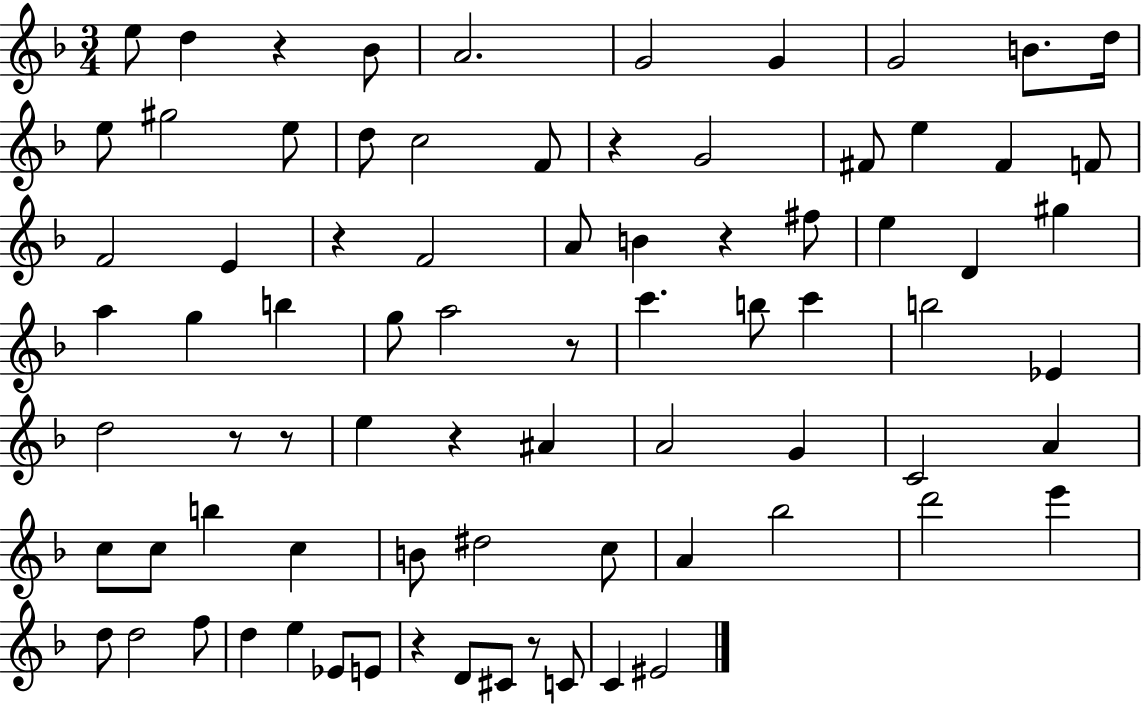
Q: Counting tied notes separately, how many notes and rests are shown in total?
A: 79